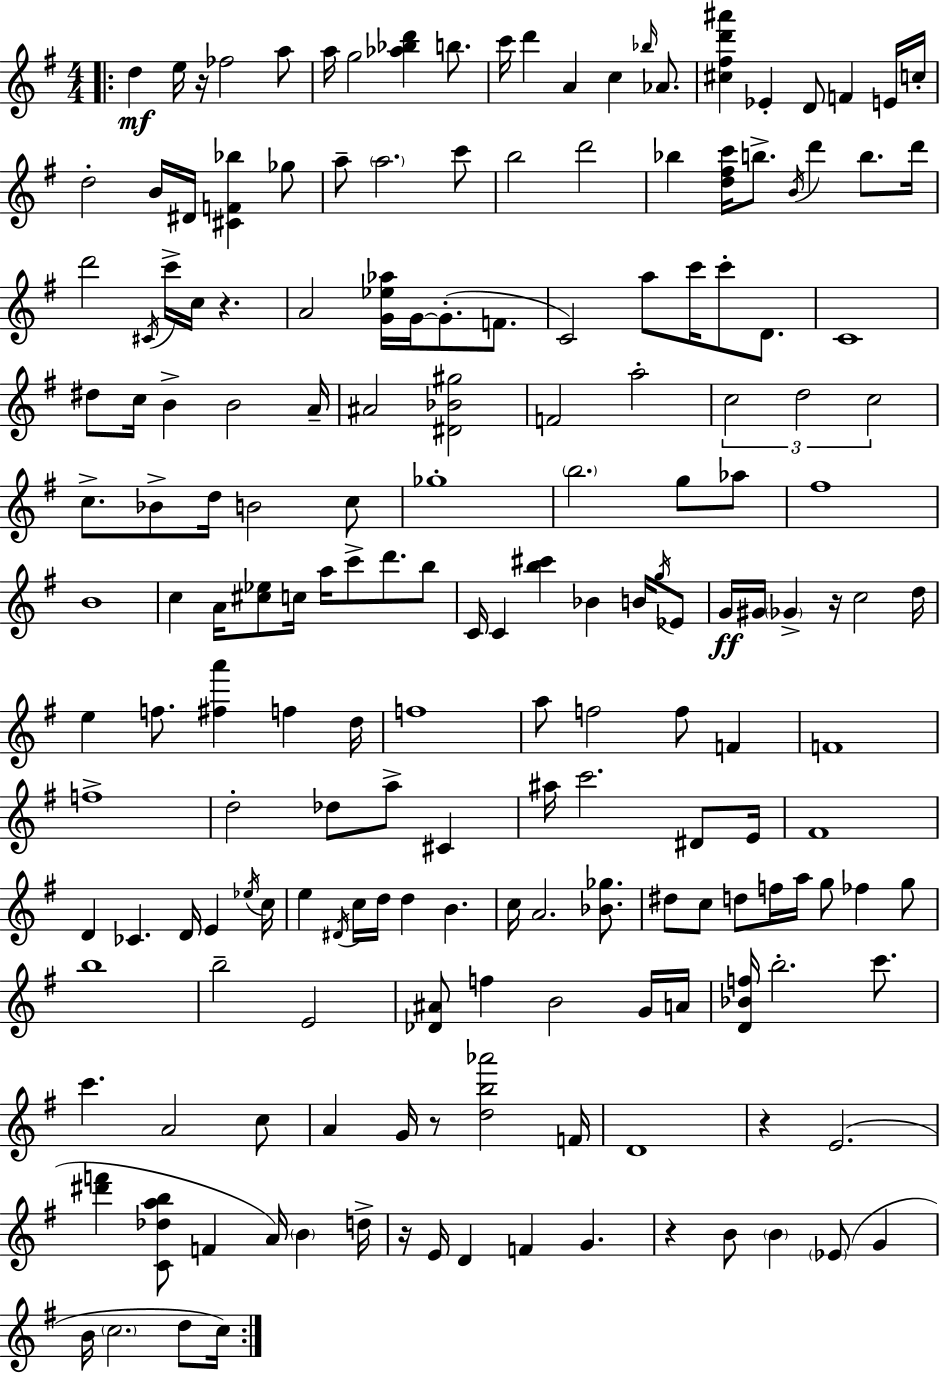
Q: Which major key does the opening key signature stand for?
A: G major